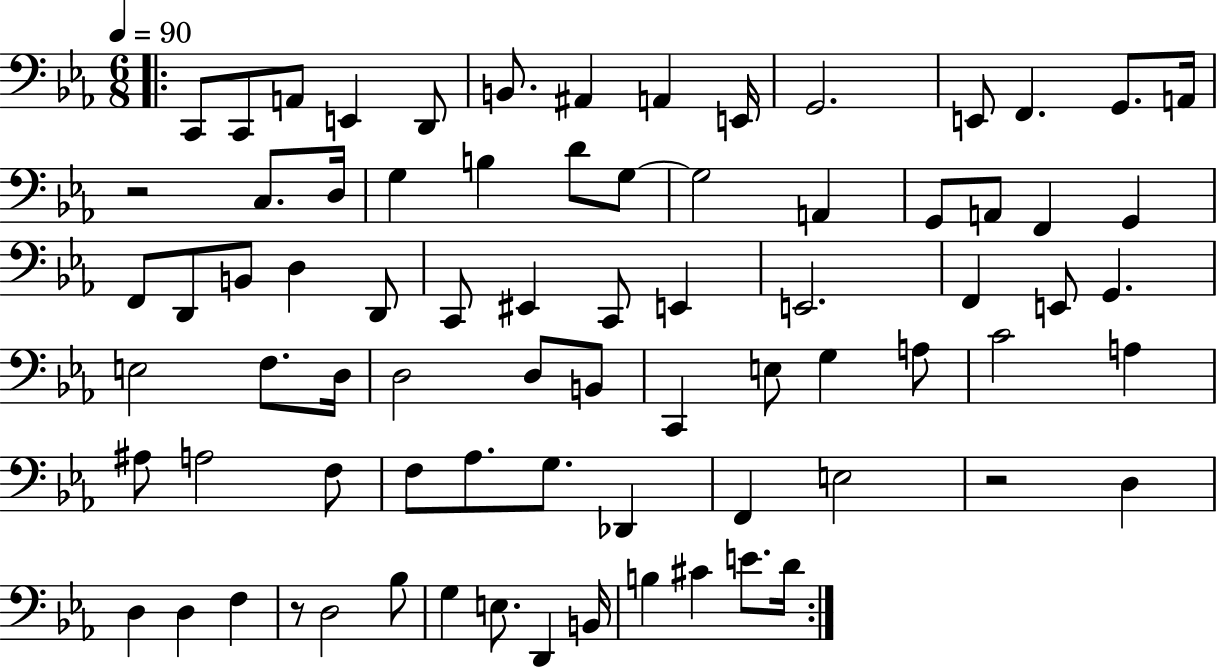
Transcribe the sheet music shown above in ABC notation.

X:1
T:
M:6/8
L:1/8
Q:1/4=90
K:Eb clef=bass
|: C,, C,, =A,, =E,,2 D,, | =B,,3/2 ^A,,2 =A,,2 =E,,/2 | G,,6 | =E,, F,,3 G,,3/2 =A,,/2 |
z4 C,3/2 D,/2 | G,2 =B,2 D G,- | G,4 =A,,2 | G,, =A,, F,,2 G,,2 |
F,, D,, =B,, D,2 D,, | C,, ^E,,2 C,, =E,,2 | =E,,6 | F,,2 =E,, G,,3 |
=E,4 F,3/2 D,/2 | D,4 D, =B,, | C,,2 =E, G,2 =A, | C4 =A,2 |
^A, =A,4 F, | F, A,3/2 G,3/2 _D,,2 | F,,2 =E,4 | z4 D,2 |
D,2 D,2 F,2 | z D,4 B, | G,2 =E,3/2 D,,2 =B,,/2 | =B,2 ^C2 =E3/2 D/2 :|